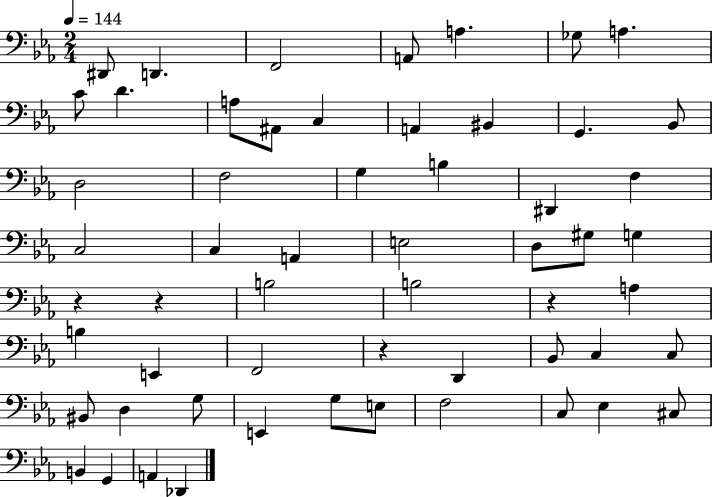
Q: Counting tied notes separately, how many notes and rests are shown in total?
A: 57